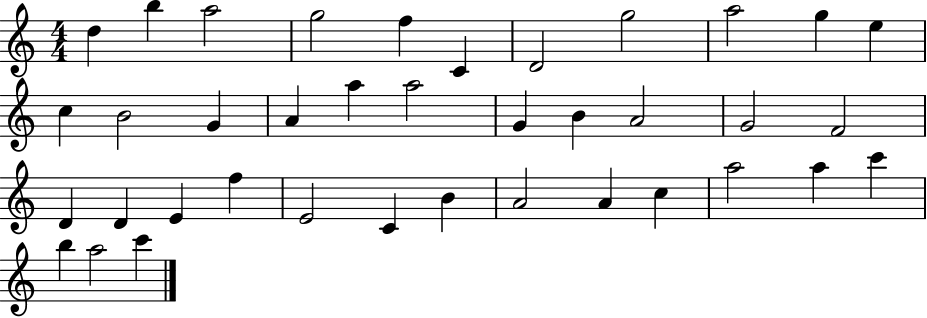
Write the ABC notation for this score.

X:1
T:
M:4/4
L:1/8
K:C
d2 b2 a4 | g4 f2 C2 | D4 g4 | a4 g2 e2 |
c2 B4 G2 | A2 a2 a4 | G2 B2 A4 | G4 F4 |
D2 D2 E2 f2 | E4 C2 B2 | A4 A2 c2 | a4 a2 c'2 |
b2 a4 c'2 |]